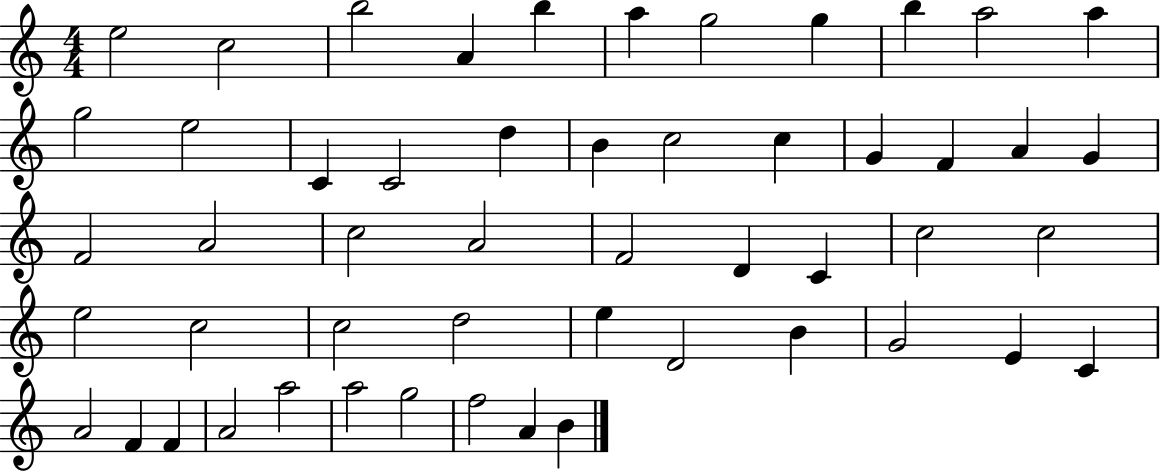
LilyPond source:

{
  \clef treble
  \numericTimeSignature
  \time 4/4
  \key c \major
  e''2 c''2 | b''2 a'4 b''4 | a''4 g''2 g''4 | b''4 a''2 a''4 | \break g''2 e''2 | c'4 c'2 d''4 | b'4 c''2 c''4 | g'4 f'4 a'4 g'4 | \break f'2 a'2 | c''2 a'2 | f'2 d'4 c'4 | c''2 c''2 | \break e''2 c''2 | c''2 d''2 | e''4 d'2 b'4 | g'2 e'4 c'4 | \break a'2 f'4 f'4 | a'2 a''2 | a''2 g''2 | f''2 a'4 b'4 | \break \bar "|."
}